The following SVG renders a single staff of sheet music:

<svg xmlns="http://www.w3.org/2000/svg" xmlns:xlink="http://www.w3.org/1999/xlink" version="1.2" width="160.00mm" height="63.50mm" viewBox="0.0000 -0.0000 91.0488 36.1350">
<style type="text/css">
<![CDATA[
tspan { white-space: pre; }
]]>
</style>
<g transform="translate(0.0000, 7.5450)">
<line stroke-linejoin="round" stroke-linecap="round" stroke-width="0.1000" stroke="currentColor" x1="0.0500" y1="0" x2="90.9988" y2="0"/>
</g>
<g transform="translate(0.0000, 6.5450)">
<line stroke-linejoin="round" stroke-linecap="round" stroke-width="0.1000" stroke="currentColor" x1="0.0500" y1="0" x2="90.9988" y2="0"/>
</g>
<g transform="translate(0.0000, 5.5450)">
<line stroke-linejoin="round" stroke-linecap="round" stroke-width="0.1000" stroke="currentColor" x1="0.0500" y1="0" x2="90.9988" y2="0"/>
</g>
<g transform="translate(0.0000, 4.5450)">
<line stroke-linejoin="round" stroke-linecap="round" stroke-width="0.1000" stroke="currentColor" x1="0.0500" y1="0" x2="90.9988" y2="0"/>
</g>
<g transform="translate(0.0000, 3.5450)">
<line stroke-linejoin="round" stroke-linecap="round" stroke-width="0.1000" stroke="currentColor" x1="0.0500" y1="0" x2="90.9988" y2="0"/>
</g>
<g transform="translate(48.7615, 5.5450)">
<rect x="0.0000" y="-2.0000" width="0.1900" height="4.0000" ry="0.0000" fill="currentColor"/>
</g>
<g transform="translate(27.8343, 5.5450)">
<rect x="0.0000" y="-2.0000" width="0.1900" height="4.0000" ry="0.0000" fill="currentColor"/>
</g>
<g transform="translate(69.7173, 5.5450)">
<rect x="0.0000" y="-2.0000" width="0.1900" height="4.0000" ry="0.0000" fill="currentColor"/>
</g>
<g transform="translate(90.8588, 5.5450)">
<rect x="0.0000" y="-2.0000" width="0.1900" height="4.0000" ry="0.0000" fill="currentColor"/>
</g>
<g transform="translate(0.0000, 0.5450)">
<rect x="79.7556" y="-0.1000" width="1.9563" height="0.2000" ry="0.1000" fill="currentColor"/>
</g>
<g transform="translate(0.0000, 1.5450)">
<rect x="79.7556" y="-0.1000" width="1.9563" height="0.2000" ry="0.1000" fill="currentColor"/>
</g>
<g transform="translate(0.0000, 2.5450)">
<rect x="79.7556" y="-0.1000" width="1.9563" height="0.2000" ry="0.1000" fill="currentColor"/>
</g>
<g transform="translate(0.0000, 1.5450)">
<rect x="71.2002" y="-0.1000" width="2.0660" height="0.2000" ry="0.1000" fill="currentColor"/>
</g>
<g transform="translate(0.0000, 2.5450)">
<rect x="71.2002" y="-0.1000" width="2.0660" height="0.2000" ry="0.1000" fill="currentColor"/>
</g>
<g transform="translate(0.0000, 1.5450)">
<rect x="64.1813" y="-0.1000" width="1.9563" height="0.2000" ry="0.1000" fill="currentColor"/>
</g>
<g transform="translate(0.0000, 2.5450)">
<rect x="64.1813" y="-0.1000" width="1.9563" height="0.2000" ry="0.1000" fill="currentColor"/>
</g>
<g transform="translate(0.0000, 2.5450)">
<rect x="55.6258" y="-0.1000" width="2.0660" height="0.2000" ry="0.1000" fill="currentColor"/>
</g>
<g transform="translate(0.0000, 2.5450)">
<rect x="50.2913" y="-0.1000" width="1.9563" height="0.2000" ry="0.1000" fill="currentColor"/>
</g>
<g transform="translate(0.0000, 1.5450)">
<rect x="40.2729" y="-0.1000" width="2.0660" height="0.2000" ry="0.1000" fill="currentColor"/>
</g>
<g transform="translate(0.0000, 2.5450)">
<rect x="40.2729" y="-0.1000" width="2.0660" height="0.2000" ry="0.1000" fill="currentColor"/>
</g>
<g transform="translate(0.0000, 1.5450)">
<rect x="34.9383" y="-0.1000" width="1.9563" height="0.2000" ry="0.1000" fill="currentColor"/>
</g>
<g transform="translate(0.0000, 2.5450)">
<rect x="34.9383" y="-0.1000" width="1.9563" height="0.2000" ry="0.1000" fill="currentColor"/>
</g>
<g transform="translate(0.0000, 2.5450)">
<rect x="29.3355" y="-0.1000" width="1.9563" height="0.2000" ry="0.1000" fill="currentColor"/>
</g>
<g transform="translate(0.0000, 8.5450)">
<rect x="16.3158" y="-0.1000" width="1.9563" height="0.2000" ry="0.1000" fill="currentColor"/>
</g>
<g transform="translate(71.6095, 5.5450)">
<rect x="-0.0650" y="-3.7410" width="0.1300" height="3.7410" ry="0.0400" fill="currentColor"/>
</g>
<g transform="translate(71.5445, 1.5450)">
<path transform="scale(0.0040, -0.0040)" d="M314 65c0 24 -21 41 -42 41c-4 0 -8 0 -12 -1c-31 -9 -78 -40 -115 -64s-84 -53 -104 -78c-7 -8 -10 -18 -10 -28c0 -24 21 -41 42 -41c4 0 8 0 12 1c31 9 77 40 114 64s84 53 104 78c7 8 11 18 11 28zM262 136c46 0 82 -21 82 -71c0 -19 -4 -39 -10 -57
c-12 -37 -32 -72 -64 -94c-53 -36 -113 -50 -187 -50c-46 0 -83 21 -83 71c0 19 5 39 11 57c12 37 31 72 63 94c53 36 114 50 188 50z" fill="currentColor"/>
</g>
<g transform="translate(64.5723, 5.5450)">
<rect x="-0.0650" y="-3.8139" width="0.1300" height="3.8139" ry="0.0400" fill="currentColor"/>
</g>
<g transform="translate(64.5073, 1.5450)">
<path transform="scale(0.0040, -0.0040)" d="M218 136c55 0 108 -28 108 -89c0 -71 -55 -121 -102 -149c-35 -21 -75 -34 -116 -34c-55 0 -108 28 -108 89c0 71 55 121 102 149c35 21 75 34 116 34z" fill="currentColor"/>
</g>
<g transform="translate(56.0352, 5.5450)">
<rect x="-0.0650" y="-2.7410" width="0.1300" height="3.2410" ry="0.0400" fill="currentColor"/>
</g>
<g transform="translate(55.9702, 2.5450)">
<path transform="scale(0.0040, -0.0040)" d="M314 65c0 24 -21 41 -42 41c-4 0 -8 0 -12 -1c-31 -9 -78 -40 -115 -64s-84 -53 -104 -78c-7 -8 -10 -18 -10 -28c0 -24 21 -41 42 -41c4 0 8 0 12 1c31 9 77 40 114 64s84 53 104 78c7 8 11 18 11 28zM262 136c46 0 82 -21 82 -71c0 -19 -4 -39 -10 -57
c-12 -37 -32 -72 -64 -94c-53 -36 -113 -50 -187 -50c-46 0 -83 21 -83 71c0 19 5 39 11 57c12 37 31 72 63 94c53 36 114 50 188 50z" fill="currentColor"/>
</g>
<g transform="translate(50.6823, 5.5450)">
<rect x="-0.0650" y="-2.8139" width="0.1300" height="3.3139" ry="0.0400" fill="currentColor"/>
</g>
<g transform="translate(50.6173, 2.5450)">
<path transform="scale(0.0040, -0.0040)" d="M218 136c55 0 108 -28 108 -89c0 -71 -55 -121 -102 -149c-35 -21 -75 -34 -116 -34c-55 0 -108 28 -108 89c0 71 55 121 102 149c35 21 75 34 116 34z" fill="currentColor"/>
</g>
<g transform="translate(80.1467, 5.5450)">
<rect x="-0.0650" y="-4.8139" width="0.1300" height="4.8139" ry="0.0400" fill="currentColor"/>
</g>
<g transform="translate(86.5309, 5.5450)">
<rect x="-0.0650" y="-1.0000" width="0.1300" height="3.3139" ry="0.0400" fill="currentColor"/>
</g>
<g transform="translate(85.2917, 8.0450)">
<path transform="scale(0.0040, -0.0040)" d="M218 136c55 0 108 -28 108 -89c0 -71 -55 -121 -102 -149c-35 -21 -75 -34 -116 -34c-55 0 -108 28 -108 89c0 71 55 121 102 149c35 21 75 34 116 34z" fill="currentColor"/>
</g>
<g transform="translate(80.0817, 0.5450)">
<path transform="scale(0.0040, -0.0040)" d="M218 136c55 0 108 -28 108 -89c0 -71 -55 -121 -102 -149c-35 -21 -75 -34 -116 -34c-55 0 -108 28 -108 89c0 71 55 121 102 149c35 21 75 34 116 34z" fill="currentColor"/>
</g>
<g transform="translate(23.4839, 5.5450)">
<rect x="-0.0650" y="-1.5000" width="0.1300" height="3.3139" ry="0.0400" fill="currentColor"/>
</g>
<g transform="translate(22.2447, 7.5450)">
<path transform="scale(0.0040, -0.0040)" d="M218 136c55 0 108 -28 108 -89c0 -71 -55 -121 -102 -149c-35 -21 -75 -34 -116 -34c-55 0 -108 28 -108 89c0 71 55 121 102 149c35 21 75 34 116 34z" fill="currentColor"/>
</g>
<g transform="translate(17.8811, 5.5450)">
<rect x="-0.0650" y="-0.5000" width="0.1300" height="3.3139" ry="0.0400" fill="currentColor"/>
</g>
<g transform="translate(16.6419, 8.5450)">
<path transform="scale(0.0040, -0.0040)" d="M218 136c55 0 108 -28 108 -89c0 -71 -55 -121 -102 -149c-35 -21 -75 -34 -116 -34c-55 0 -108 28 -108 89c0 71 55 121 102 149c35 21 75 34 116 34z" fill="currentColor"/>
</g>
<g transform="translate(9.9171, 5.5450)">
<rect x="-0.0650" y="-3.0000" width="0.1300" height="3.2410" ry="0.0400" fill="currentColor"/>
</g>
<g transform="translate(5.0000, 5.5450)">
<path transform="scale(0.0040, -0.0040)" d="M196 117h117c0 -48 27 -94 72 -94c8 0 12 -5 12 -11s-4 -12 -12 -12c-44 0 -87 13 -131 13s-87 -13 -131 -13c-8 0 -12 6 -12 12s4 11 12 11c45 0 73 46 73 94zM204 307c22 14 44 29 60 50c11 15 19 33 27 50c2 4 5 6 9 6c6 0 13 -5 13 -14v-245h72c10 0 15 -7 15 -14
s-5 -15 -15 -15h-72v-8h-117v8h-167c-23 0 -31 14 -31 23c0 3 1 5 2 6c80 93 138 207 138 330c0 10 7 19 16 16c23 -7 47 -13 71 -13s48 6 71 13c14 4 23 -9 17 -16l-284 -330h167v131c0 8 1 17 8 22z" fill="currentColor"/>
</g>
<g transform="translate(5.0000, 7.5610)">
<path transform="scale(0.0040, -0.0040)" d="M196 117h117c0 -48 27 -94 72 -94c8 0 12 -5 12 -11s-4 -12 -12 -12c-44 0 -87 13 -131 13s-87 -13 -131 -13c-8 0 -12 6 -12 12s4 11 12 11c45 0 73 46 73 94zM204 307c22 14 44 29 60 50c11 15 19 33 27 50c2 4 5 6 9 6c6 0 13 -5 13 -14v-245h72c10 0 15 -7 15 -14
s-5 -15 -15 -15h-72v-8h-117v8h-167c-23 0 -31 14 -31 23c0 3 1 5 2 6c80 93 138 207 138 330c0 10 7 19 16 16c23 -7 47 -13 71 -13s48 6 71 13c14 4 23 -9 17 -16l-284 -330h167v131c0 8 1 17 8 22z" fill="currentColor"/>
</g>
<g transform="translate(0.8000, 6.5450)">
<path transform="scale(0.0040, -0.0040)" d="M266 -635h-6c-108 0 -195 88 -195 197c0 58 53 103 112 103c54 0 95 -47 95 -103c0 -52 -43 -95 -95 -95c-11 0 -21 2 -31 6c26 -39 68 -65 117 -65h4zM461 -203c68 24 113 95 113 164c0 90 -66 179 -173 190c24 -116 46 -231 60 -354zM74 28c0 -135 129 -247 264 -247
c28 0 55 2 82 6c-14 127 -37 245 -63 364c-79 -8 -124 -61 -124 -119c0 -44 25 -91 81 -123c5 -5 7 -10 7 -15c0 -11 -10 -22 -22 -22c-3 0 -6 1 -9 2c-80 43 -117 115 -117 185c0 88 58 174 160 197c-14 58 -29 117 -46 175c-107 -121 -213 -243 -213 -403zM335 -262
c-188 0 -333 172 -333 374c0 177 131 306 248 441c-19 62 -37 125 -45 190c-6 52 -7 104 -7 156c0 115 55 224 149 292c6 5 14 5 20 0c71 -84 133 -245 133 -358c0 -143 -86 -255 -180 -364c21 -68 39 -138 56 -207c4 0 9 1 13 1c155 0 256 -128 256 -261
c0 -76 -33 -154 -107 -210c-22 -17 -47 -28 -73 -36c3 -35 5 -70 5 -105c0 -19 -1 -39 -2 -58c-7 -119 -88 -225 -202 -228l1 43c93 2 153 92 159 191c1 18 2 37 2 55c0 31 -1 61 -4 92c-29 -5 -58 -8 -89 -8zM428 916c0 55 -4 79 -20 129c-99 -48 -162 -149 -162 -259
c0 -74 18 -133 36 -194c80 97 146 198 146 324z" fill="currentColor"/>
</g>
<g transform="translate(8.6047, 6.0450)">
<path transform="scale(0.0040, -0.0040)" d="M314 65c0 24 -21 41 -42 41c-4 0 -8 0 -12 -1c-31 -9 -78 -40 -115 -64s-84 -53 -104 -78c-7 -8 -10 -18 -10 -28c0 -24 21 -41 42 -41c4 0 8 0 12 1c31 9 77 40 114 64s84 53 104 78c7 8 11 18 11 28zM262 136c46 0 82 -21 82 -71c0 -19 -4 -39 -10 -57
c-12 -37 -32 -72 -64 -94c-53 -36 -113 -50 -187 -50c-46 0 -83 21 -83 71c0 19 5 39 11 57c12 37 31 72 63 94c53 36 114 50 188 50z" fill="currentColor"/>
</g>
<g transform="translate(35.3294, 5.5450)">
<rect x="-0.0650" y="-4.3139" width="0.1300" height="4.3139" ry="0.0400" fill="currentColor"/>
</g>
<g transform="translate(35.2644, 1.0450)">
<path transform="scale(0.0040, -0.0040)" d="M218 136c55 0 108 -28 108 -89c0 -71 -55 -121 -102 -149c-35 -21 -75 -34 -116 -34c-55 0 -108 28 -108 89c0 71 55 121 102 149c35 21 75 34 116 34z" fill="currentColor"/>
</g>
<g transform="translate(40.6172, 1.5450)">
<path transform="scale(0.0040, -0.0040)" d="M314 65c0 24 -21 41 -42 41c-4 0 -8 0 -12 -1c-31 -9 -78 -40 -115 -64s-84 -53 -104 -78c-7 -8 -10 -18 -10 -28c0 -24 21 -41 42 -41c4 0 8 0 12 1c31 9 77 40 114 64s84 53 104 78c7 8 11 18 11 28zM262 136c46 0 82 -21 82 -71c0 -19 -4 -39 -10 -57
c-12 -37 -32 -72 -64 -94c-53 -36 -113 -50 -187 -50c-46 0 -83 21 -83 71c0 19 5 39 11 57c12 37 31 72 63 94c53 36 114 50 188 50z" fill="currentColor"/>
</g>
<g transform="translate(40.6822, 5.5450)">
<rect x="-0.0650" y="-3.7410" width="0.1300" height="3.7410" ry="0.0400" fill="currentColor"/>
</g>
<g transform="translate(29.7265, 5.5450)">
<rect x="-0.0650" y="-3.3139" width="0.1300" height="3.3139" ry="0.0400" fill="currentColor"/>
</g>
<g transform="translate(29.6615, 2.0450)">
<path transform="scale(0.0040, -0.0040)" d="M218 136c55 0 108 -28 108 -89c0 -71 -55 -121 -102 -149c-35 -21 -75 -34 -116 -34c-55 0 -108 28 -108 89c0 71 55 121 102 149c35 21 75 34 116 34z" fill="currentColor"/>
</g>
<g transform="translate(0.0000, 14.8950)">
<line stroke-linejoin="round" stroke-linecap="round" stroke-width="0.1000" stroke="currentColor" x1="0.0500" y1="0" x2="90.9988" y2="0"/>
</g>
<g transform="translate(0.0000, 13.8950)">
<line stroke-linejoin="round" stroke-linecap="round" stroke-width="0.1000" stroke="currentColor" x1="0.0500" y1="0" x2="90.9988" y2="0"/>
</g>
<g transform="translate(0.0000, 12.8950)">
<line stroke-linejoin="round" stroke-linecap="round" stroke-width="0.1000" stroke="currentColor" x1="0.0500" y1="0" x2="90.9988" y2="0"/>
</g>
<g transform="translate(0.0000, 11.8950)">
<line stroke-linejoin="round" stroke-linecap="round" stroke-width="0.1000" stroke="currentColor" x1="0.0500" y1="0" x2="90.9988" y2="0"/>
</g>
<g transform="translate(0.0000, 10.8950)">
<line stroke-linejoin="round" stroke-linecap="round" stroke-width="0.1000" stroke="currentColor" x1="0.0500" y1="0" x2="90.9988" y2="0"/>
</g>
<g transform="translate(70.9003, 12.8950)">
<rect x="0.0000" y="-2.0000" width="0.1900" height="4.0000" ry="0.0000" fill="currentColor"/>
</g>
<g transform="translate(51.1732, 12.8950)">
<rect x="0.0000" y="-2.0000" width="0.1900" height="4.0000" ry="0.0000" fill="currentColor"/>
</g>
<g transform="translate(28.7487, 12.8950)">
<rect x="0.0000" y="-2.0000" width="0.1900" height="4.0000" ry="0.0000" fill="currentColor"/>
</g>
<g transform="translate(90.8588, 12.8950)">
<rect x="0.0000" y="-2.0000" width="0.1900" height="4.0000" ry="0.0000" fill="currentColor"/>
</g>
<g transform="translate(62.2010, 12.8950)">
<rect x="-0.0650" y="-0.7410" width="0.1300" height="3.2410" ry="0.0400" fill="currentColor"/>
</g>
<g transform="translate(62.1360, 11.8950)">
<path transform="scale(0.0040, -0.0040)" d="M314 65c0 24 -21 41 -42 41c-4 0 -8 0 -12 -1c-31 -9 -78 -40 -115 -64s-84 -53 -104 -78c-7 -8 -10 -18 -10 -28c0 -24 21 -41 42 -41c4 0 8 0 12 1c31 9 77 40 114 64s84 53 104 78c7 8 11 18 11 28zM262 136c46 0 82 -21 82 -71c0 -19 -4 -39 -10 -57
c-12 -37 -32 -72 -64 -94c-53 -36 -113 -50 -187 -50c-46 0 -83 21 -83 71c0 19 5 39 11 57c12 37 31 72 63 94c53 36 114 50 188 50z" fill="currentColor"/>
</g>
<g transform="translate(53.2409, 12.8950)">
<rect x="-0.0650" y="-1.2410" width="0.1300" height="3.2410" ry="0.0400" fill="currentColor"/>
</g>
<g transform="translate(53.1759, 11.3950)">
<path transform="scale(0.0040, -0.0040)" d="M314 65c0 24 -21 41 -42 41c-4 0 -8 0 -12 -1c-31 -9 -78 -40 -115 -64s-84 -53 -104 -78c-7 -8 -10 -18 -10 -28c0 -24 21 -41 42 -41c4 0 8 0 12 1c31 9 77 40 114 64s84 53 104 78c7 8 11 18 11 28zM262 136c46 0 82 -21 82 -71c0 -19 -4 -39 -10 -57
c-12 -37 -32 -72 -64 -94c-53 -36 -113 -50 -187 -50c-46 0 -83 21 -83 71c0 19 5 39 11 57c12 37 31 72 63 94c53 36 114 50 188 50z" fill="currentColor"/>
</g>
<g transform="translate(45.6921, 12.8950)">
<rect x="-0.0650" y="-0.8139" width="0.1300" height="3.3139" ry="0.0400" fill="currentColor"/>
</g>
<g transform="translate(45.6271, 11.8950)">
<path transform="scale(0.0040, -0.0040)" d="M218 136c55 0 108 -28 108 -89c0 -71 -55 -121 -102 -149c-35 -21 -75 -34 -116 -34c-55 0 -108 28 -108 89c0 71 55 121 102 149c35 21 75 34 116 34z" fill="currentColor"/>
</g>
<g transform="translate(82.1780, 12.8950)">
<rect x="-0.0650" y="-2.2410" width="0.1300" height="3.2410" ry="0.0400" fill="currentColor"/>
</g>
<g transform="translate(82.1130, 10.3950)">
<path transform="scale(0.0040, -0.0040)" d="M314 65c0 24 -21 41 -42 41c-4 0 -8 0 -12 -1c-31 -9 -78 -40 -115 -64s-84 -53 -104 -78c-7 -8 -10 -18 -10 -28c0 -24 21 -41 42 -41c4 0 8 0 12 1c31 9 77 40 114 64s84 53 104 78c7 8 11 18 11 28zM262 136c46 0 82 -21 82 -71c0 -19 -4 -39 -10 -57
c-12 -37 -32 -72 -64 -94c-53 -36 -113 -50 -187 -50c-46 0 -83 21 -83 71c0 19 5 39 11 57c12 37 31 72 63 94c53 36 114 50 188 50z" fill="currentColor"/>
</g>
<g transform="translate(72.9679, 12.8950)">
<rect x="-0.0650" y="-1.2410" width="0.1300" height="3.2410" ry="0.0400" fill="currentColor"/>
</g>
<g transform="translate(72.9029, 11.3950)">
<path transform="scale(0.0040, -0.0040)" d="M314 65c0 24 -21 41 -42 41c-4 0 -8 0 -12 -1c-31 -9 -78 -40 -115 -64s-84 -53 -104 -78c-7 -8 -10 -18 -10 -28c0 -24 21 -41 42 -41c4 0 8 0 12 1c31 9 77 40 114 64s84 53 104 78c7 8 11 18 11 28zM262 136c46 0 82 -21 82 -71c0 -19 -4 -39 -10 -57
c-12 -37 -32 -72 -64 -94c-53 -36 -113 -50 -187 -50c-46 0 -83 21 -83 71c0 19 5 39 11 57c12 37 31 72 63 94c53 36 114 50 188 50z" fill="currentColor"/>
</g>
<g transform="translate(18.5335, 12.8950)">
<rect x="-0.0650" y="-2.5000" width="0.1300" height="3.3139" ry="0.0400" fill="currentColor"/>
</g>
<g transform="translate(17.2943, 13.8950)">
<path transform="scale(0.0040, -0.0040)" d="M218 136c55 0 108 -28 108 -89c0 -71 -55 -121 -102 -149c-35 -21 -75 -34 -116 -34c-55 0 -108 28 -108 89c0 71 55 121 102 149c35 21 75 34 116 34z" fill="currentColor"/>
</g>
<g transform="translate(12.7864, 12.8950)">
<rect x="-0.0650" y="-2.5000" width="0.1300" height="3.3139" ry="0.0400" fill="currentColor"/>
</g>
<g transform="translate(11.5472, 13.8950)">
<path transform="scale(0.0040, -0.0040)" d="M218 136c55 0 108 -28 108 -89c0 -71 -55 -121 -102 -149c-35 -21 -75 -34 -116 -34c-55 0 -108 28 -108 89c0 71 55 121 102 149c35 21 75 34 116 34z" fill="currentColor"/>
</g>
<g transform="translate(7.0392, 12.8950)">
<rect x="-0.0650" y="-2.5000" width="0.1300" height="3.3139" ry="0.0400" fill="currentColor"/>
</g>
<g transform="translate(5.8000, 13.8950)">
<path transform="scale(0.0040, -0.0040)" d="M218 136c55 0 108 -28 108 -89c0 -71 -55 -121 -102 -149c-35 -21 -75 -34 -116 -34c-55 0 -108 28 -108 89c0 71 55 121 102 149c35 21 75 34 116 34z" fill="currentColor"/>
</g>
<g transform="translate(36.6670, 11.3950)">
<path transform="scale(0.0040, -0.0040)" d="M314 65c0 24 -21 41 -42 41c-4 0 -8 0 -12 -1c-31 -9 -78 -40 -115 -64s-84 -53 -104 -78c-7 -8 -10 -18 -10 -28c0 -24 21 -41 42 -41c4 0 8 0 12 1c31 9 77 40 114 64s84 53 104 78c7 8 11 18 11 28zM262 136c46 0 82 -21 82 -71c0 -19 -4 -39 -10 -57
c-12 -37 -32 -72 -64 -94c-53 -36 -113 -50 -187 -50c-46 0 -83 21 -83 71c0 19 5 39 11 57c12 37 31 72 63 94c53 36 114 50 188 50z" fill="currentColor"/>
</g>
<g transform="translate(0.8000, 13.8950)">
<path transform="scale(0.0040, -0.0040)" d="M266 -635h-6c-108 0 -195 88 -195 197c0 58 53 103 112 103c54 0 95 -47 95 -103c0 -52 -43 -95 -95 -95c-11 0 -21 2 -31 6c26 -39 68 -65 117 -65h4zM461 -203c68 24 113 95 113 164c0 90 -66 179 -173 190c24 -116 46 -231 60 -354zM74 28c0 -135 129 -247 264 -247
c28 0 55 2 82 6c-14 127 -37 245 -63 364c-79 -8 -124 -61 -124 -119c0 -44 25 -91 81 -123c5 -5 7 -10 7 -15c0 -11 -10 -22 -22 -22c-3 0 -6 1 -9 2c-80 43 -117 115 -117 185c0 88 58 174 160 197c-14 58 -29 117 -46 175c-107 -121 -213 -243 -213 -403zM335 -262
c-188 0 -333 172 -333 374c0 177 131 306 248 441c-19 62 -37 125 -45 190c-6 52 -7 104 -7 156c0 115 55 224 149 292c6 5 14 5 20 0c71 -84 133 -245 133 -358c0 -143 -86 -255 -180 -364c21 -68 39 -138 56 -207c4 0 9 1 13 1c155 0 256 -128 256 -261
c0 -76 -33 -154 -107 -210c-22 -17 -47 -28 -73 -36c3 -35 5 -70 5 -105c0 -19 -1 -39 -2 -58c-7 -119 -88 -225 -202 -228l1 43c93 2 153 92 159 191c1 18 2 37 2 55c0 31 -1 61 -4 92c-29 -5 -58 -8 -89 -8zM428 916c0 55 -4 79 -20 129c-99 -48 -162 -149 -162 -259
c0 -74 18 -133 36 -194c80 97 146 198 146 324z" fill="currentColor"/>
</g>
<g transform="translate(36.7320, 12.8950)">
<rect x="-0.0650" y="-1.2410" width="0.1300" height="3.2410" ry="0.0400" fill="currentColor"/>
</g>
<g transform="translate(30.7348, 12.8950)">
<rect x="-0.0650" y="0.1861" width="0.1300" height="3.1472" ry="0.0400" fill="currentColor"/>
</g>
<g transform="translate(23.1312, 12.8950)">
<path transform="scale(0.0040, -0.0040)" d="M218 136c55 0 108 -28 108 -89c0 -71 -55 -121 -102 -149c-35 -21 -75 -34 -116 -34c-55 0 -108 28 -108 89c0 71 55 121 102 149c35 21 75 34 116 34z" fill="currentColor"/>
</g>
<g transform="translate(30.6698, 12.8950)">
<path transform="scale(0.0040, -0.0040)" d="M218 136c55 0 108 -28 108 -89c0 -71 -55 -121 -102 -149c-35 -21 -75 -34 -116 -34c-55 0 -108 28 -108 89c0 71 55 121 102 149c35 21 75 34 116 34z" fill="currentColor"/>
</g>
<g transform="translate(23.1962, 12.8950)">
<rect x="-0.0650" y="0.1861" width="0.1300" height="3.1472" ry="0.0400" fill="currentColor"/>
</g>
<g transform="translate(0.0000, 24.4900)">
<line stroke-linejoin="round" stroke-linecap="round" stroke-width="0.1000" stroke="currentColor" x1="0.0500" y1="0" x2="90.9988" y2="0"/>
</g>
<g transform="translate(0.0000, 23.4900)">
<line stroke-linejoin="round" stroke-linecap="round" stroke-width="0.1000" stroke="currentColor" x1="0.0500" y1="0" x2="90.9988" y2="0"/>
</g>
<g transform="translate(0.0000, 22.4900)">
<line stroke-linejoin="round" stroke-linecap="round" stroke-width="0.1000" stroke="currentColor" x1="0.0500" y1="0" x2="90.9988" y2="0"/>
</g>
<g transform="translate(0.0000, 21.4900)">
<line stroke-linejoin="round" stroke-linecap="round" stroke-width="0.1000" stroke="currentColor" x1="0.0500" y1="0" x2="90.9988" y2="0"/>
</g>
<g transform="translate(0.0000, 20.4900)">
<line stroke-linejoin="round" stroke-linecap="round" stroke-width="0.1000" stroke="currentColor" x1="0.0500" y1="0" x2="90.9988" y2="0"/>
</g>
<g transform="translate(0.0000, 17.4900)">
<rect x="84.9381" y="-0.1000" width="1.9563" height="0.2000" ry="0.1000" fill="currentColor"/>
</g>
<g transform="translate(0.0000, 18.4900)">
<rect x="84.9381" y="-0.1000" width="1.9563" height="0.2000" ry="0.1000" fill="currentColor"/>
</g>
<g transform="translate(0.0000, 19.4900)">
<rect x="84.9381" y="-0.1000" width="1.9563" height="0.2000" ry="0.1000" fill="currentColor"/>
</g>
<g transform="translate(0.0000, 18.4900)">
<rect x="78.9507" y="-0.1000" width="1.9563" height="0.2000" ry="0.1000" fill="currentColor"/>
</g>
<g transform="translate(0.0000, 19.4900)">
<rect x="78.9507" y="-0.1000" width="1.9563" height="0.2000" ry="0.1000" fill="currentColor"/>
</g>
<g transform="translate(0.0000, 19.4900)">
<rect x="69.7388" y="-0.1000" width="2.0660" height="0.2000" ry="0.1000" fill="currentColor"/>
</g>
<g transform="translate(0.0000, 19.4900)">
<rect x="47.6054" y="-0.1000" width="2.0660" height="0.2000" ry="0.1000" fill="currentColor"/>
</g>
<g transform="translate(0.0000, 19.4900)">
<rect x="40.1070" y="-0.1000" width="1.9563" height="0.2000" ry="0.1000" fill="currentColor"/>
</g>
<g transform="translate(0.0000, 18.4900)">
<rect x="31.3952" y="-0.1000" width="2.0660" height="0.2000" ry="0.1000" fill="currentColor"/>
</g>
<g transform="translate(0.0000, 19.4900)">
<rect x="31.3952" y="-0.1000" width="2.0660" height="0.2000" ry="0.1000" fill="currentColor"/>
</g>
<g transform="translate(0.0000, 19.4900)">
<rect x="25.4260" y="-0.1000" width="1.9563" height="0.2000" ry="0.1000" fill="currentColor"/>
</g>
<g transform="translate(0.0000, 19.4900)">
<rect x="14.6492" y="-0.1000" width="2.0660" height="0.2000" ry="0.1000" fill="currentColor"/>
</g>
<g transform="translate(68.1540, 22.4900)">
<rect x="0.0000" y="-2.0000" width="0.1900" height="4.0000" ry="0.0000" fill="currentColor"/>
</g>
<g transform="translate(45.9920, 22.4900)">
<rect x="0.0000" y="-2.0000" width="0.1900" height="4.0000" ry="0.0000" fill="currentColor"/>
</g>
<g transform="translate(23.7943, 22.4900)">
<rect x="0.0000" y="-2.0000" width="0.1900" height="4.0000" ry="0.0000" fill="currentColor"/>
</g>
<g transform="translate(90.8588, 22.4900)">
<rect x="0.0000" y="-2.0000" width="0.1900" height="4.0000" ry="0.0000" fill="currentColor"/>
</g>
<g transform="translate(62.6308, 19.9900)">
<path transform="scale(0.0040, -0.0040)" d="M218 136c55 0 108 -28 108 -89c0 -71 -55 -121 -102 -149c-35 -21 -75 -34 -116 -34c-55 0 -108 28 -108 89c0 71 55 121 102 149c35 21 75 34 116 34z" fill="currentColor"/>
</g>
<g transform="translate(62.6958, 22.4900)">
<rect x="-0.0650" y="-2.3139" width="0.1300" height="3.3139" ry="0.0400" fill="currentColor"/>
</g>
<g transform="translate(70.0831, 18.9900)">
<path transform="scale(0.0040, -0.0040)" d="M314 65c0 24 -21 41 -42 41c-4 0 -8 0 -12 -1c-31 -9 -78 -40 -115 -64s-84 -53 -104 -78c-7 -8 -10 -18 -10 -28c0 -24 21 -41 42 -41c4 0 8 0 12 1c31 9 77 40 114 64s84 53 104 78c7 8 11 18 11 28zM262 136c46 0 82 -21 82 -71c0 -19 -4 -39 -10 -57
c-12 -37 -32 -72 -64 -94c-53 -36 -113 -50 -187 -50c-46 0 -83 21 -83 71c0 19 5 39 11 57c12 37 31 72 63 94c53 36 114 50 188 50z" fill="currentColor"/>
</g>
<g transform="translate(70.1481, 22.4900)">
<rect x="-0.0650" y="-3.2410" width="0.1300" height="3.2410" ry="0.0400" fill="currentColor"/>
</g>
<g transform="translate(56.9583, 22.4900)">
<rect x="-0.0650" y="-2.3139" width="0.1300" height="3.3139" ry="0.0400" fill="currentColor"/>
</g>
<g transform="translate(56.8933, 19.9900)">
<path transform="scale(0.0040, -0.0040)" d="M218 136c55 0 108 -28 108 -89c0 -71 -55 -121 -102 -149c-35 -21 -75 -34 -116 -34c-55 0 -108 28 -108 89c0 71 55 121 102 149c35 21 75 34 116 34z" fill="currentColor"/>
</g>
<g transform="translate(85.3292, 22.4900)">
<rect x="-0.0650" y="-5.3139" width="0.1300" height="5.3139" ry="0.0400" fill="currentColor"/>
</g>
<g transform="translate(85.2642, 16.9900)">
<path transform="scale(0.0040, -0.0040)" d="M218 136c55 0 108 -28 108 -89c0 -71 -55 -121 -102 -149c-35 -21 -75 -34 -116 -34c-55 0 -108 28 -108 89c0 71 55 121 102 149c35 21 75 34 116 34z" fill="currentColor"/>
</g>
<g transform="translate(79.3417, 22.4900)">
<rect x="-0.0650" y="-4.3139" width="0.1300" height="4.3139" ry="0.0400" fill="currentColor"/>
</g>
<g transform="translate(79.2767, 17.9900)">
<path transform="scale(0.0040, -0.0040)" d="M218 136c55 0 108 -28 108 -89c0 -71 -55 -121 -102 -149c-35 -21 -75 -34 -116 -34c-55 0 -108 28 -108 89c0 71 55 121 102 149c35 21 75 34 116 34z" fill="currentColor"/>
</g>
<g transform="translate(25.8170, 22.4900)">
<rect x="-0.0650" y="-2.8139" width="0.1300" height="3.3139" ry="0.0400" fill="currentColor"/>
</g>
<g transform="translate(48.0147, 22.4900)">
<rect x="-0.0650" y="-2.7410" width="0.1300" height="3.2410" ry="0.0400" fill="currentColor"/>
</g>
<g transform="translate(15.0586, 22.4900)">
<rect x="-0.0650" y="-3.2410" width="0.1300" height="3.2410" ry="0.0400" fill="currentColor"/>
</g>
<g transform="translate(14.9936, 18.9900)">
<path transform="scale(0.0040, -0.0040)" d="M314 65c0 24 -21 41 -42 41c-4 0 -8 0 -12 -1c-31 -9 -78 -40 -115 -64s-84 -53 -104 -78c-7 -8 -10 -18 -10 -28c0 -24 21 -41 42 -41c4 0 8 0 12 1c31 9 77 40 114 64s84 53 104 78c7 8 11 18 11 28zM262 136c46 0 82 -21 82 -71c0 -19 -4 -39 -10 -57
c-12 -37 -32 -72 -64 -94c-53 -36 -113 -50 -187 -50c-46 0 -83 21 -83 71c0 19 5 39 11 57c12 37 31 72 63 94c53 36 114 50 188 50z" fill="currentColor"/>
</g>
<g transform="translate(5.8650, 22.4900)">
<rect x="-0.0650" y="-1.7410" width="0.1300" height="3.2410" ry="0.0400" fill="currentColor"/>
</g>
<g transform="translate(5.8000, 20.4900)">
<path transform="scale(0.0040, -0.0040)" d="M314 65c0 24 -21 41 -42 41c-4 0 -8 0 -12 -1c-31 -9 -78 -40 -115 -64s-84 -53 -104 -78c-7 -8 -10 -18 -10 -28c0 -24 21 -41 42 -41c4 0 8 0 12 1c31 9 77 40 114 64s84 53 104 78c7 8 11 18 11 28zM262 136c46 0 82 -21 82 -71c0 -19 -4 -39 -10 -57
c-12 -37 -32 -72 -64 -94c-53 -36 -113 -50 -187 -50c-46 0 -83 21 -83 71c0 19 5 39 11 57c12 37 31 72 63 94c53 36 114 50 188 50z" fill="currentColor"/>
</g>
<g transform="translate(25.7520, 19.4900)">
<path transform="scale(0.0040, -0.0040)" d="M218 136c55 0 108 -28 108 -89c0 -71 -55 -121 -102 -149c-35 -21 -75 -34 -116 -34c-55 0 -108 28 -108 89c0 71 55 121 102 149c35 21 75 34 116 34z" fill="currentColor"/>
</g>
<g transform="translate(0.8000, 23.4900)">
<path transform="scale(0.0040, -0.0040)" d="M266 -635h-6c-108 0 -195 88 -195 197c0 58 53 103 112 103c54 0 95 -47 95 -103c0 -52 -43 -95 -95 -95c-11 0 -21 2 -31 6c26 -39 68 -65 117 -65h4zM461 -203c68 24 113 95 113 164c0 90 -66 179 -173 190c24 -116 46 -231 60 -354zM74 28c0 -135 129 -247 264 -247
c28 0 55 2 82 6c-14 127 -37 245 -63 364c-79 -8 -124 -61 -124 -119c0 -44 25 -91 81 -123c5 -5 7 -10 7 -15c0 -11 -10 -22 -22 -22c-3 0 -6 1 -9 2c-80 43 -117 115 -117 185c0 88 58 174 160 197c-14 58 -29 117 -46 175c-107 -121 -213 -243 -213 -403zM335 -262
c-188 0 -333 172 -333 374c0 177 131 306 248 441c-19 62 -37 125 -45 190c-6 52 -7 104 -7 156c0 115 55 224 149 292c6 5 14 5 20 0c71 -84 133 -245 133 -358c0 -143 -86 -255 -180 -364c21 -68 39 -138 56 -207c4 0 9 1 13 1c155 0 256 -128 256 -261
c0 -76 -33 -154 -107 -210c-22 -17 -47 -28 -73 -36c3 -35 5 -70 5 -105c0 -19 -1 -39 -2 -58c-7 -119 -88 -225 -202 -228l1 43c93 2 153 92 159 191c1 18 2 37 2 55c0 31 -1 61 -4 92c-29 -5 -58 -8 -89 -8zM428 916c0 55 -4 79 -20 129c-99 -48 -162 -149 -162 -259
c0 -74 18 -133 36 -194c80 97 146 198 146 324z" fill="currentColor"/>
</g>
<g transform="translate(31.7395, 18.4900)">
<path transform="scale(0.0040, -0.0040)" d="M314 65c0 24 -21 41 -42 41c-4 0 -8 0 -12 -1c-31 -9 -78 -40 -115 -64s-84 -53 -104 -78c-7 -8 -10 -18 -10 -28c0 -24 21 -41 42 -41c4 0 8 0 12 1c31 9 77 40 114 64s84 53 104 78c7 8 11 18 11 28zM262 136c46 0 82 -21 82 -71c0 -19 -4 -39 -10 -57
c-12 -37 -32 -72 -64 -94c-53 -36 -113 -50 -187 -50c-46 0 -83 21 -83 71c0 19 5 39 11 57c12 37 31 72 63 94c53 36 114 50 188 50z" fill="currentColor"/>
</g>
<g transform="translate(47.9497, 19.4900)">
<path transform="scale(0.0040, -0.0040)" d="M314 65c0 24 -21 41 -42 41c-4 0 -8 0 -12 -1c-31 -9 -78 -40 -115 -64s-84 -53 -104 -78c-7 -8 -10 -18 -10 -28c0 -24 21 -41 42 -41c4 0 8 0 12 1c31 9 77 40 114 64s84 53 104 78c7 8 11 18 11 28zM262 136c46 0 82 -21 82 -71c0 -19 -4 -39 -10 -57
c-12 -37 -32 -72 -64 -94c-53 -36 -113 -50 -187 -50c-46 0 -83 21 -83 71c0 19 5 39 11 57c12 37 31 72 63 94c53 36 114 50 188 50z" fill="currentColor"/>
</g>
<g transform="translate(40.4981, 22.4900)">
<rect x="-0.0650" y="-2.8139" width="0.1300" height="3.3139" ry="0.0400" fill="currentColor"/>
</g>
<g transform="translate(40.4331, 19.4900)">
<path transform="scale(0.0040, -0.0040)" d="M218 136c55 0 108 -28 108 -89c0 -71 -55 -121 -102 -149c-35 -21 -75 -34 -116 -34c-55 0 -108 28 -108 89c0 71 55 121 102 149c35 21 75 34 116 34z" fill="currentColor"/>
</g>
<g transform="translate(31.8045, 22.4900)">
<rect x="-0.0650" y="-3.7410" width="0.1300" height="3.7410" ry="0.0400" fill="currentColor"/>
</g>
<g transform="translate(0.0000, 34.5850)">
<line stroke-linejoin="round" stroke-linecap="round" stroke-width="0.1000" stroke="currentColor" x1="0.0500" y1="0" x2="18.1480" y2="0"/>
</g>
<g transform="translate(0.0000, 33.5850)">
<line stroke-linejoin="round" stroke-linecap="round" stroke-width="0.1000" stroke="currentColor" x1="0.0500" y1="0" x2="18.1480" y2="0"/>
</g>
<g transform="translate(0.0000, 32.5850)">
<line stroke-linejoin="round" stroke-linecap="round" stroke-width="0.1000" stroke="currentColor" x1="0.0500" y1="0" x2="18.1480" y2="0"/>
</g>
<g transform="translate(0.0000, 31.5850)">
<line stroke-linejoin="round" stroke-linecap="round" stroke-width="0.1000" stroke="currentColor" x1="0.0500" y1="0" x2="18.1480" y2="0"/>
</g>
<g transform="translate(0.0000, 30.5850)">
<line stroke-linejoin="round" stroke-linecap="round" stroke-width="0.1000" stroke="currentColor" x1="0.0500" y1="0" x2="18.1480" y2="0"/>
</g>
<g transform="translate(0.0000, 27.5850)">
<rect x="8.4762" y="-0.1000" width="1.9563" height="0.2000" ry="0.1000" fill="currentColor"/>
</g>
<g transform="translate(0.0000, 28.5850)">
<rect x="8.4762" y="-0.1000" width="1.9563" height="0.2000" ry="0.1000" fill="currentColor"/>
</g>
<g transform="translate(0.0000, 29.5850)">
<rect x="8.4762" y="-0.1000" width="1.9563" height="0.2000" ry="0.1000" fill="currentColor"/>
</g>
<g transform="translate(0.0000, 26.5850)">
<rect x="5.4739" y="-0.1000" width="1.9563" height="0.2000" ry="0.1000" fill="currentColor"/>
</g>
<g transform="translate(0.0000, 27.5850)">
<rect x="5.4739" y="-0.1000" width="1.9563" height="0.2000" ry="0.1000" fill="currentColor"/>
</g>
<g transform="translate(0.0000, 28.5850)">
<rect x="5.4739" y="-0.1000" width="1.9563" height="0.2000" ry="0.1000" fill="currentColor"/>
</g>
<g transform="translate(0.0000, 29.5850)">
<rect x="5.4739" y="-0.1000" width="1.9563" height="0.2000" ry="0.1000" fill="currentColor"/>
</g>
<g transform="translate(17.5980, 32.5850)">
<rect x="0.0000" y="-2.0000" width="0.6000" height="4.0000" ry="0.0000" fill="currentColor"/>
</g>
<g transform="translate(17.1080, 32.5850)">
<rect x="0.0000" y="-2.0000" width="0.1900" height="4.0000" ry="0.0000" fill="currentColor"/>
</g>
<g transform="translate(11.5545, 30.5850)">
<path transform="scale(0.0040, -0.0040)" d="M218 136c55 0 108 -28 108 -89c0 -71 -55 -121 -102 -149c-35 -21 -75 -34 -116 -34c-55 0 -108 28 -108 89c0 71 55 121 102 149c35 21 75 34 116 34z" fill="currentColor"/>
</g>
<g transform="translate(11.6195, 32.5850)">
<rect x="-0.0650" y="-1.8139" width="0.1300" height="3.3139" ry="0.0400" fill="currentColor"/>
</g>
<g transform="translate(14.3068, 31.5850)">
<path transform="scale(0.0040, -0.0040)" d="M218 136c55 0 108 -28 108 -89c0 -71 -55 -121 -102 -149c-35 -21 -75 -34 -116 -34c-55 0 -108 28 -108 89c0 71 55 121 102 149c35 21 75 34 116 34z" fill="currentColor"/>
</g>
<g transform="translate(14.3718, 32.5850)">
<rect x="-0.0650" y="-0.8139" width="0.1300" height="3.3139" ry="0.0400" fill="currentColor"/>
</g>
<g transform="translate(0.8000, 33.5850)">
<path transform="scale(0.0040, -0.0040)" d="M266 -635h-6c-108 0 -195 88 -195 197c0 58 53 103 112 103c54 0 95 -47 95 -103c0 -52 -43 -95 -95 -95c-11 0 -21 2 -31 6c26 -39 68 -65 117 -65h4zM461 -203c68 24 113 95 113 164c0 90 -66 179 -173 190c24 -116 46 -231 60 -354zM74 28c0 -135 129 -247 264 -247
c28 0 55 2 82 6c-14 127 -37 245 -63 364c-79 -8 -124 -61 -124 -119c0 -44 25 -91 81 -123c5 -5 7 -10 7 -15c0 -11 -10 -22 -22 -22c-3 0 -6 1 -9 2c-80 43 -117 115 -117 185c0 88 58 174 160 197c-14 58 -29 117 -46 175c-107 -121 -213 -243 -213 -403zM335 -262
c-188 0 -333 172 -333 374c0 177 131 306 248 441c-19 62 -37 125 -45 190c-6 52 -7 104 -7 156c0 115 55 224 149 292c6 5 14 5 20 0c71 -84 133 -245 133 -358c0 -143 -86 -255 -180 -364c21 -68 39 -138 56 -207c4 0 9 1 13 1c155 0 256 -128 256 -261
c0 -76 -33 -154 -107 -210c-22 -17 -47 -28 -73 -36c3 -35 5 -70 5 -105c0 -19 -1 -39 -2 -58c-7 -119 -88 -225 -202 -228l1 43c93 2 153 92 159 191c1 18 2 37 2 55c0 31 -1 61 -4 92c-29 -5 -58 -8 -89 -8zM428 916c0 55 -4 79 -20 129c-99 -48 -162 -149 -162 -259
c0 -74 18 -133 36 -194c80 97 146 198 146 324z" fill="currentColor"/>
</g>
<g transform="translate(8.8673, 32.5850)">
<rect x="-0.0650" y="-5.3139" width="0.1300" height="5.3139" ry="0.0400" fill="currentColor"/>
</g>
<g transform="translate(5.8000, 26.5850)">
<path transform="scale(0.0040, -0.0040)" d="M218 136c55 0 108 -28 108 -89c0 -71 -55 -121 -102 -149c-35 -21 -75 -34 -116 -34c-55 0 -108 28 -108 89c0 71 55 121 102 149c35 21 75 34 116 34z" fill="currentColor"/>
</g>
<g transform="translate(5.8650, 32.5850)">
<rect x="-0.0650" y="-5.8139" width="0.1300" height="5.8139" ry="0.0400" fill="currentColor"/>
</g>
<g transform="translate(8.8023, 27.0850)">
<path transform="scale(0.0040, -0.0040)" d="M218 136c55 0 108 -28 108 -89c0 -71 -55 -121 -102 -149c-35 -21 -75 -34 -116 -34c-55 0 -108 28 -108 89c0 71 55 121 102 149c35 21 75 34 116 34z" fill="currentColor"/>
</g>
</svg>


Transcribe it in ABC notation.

X:1
T:
M:4/4
L:1/8
K:C
A4 C2 E2 | b2 d'2 c'4 | a2 a4 c'2 | c'4 e'2 D2 |
G2 G2 G2 B2 | B2 e4 d2 | e4 d4 | e4 g4 |
f4 b4 | a2 c'4 a2 | a4 g2 g2 | b4 d'2 f'2 |
g'2 f'2 f2 d2 |]